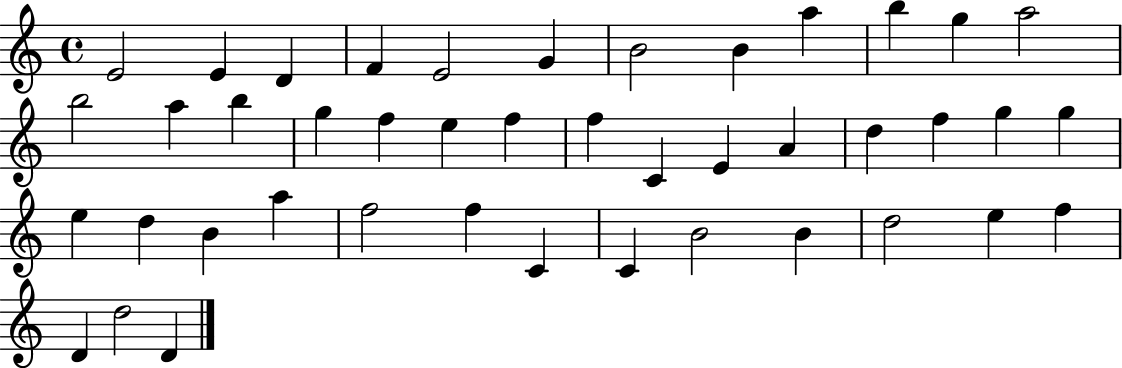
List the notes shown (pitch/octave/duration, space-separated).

E4/h E4/q D4/q F4/q E4/h G4/q B4/h B4/q A5/q B5/q G5/q A5/h B5/h A5/q B5/q G5/q F5/q E5/q F5/q F5/q C4/q E4/q A4/q D5/q F5/q G5/q G5/q E5/q D5/q B4/q A5/q F5/h F5/q C4/q C4/q B4/h B4/q D5/h E5/q F5/q D4/q D5/h D4/q